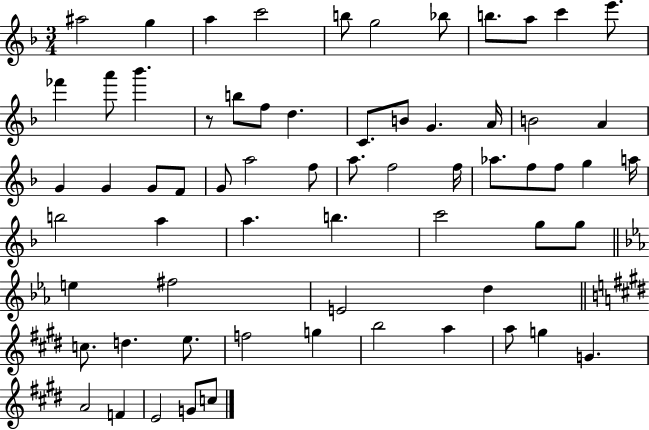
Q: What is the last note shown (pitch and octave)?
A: C5